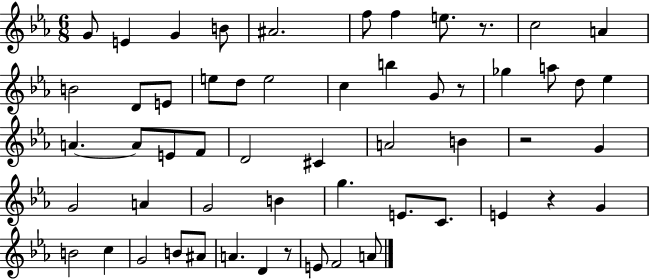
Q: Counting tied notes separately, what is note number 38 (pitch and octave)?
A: E4